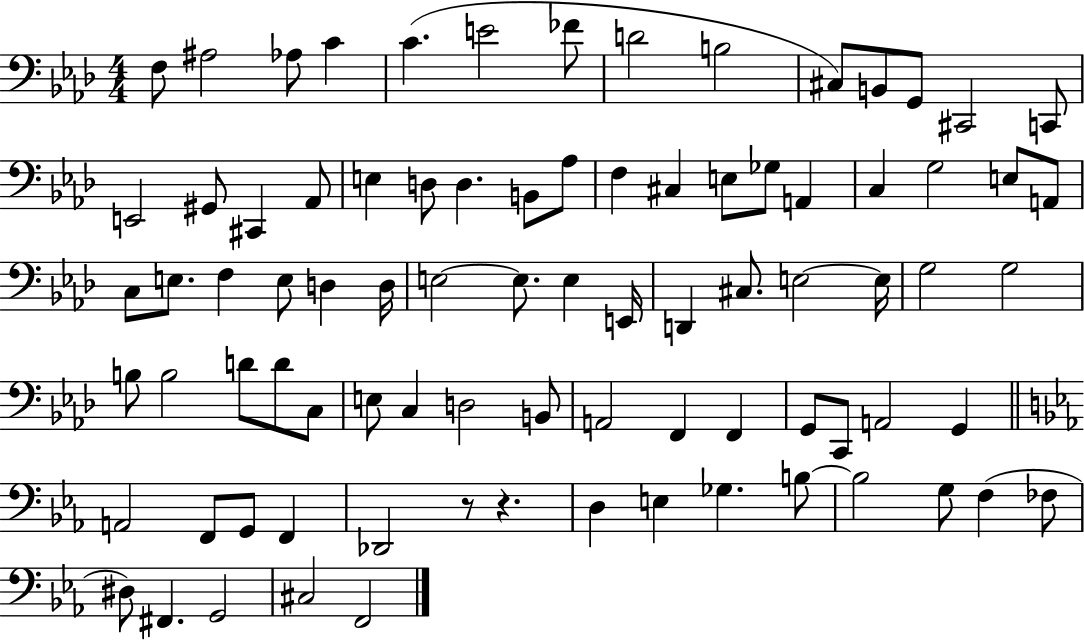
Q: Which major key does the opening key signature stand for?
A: Ab major